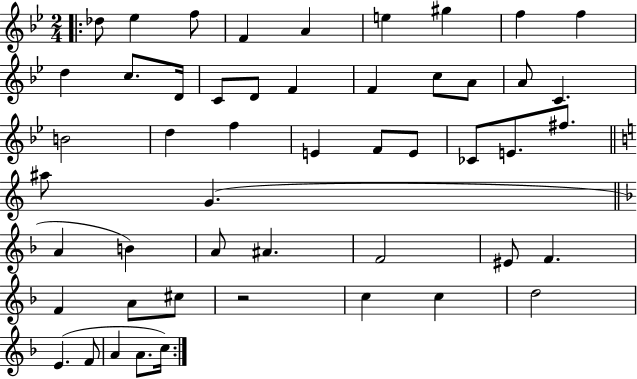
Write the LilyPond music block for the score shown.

{
  \clef treble
  \numericTimeSignature
  \time 2/4
  \key bes \major
  \repeat volta 2 { \bar ".|:" des''8 ees''4 f''8 | f'4 a'4 | e''4 gis''4 | f''4 f''4 | \break d''4 c''8. d'16 | c'8 d'8 f'4 | f'4 c''8 a'8 | a'8 c'4. | \break b'2 | d''4 f''4 | e'4 f'8 e'8 | ces'8 e'8. fis''8. | \break \bar "||" \break \key a \minor ais''8 g'4.( | \bar "||" \break \key f \major a'4 b'4) | a'8 ais'4. | f'2 | eis'8 f'4. | \break f'4 a'8 cis''8 | r2 | c''4 c''4 | d''2 | \break e'4.( f'8 | a'4 a'8. c''16) | }
}